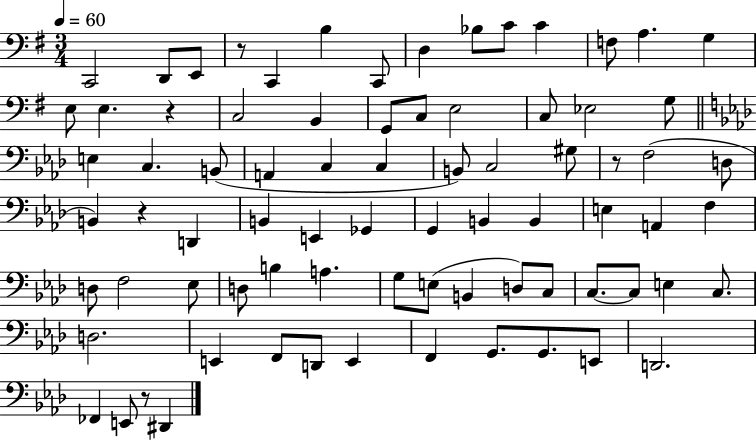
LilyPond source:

{
  \clef bass
  \numericTimeSignature
  \time 3/4
  \key g \major
  \tempo 4 = 60
  c,2 d,8 e,8 | r8 c,4 b4 c,8 | d4 bes8 c'8 c'4 | f8 a4. g4 | \break e8 e4. r4 | c2 b,4 | g,8 c8 e2 | c8 ees2 g8 | \break \bar "||" \break \key f \minor e4 c4. b,8( | a,4 c4 c4 | b,8) c2 gis8 | r8 f2( d8 | \break b,4) r4 d,4 | b,4 e,4 ges,4 | g,4 b,4 b,4 | e4 a,4 f4 | \break d8 f2 ees8 | d8 b4 a4. | g8 e8( b,4 d8) c8 | c8.~ c8 e4 c8. | \break d2. | e,4 f,8 d,8 e,4 | f,4 g,8. g,8. e,8 | d,2. | \break fes,4 e,8 r8 dis,4 | \bar "|."
}